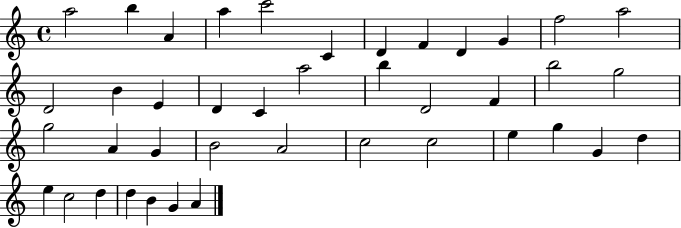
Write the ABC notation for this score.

X:1
T:
M:C
L:1/8
K:C
a4 b2 A2 | a2 c'4 C2 | D2 F2 D2 G2 | f4 a4 |
D4 B2 E2 | D2 C2 a4 | b2 D4 F2 | b4 g4 |
g4 A2 G2 | B4 A4 | c4 c4 | e2 g2 G2 d2 |
e2 c4 d2 | d2 B2 G2 A2 |]